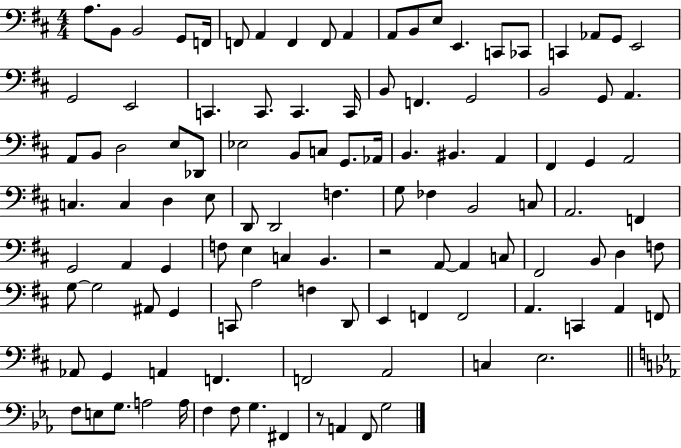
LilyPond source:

{
  \clef bass
  \numericTimeSignature
  \time 4/4
  \key d \major
  a8. b,8 b,2 g,8 f,16 | f,8 a,4 f,4 f,8 a,4 | a,8 b,8 e8 e,4. c,8 ces,8 | c,4 aes,8 g,8 e,2 | \break g,2 e,2 | c,4. c,8. c,4. c,16 | b,8 f,4. g,2 | b,2 g,8 a,4. | \break a,8 b,8 d2 e8 des,8 | ees2 b,8 c8 g,8. aes,16 | b,4. bis,4. a,4 | fis,4 g,4 a,2 | \break c4. c4 d4 e8 | d,8 d,2 f4. | g8 fes4 b,2 c8 | a,2. f,4 | \break g,2 a,4 g,4 | f8 e4 c4 b,4. | r2 a,8~ a,4 c8 | fis,2 b,8 d4 f8 | \break g8~ g2 ais,8 g,4 | c,8 a2 f4 d,8 | e,4 f,4 f,2 | a,4. c,4 a,4 f,8 | \break aes,8 g,4 a,4 f,4. | f,2 a,2 | c4 e2. | \bar "||" \break \key ees \major f8 e8 g8. a2 a16 | f4 f8 g4. fis,4 | r8 a,4 f,8 g2 | \bar "|."
}